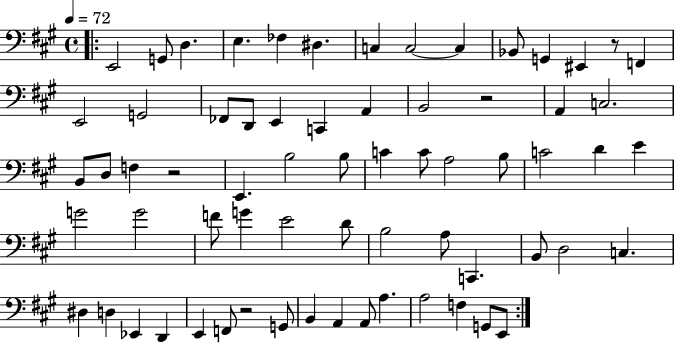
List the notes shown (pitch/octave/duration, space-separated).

E2/h G2/e D3/q. E3/q. Fb3/q D#3/q. C3/q C3/h C3/q Bb2/e G2/q E#2/q R/e F2/q E2/h G2/h Fb2/e D2/e E2/q C2/q A2/q B2/h R/h A2/q C3/h. B2/e D3/e F3/q R/h E2/q. B3/h B3/e C4/q C4/e A3/h B3/e C4/h D4/q E4/q G4/h G4/h F4/e G4/q E4/h D4/e B3/h A3/e C2/q. B2/e D3/h C3/q. D#3/q D3/q Eb2/q D2/q E2/q F2/e R/h G2/e B2/q A2/q A2/e A3/q. A3/h F3/q G2/e E2/e